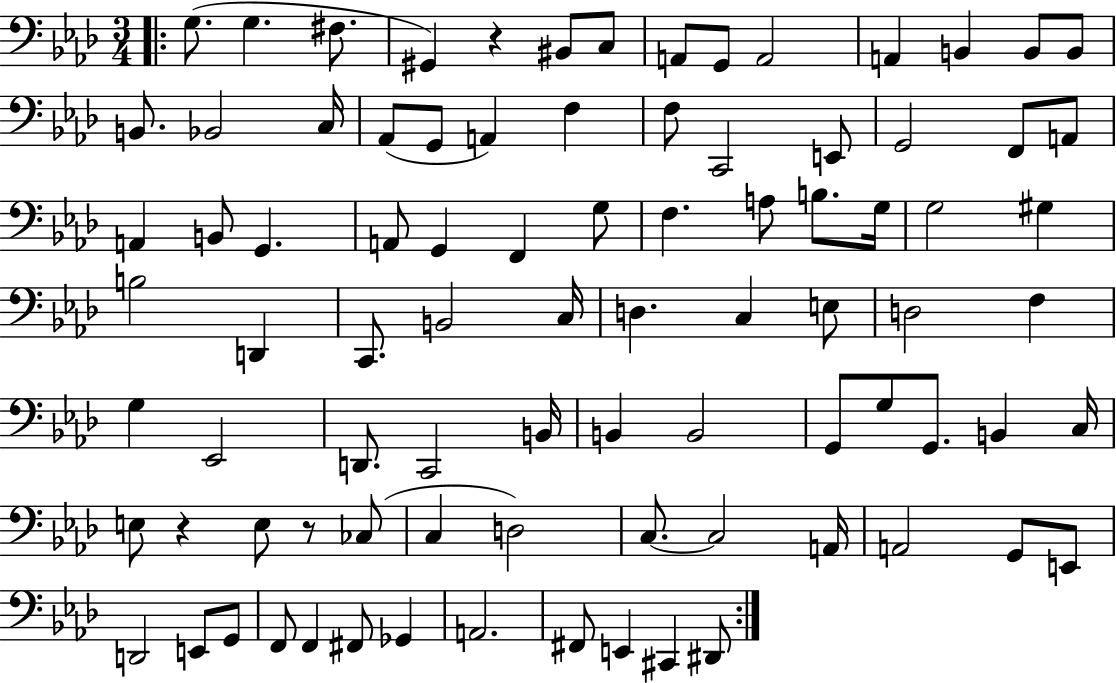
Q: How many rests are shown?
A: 3